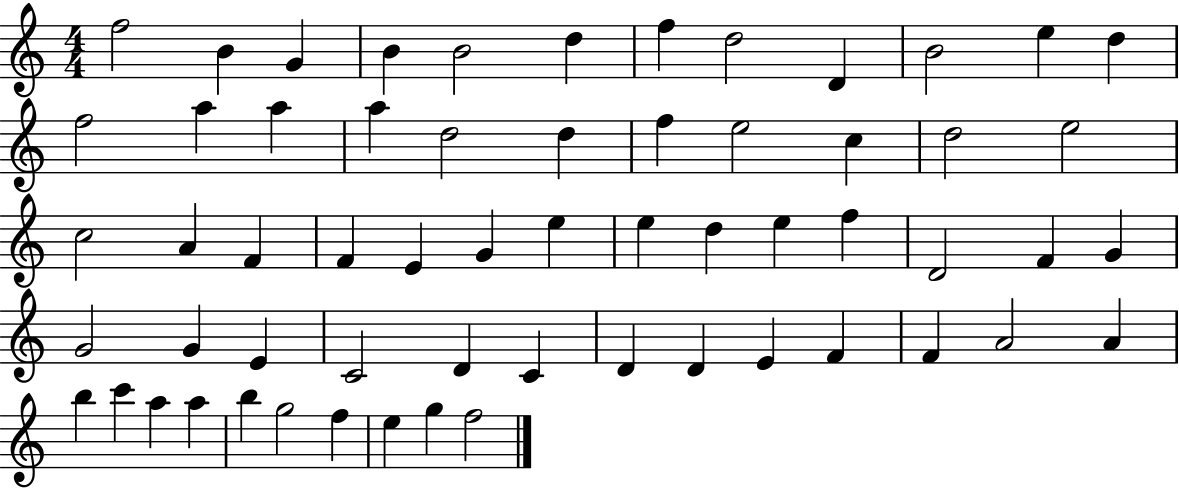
F5/h B4/q G4/q B4/q B4/h D5/q F5/q D5/h D4/q B4/h E5/q D5/q F5/h A5/q A5/q A5/q D5/h D5/q F5/q E5/h C5/q D5/h E5/h C5/h A4/q F4/q F4/q E4/q G4/q E5/q E5/q D5/q E5/q F5/q D4/h F4/q G4/q G4/h G4/q E4/q C4/h D4/q C4/q D4/q D4/q E4/q F4/q F4/q A4/h A4/q B5/q C6/q A5/q A5/q B5/q G5/h F5/q E5/q G5/q F5/h